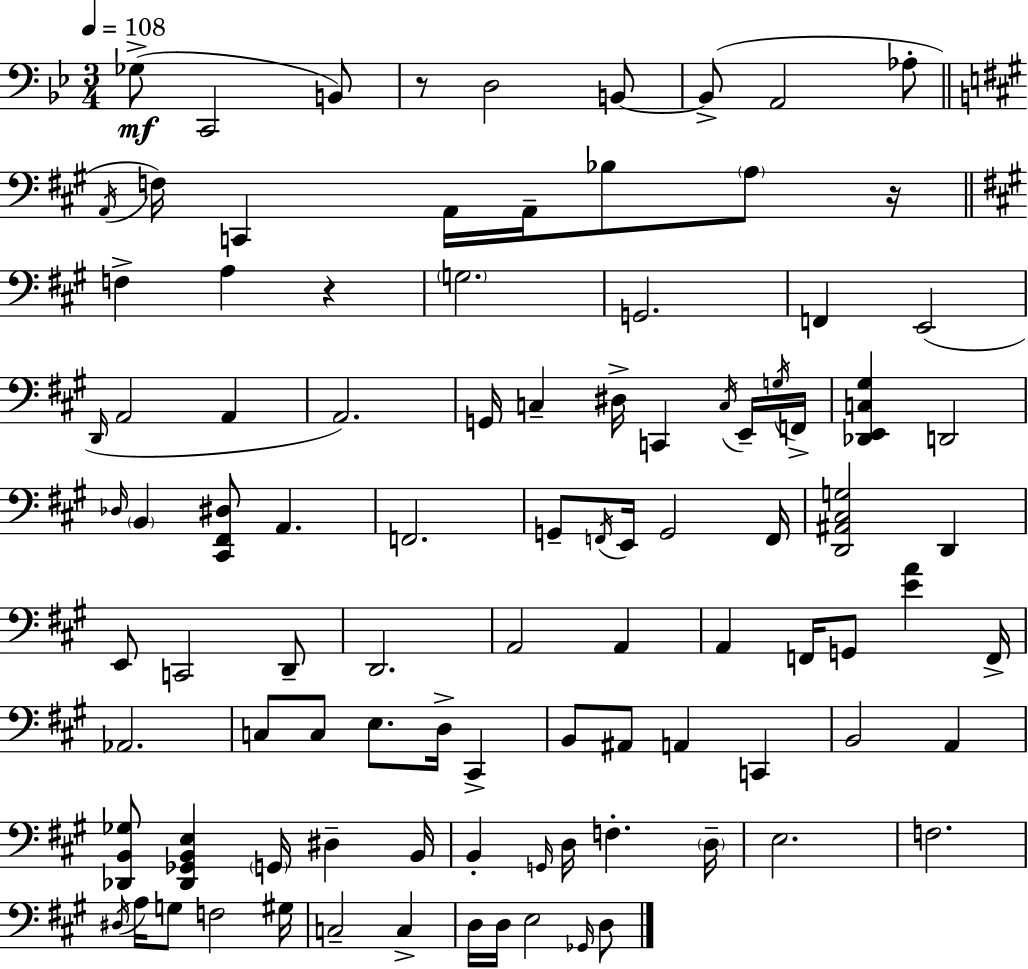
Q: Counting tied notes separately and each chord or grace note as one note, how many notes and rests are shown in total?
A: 97